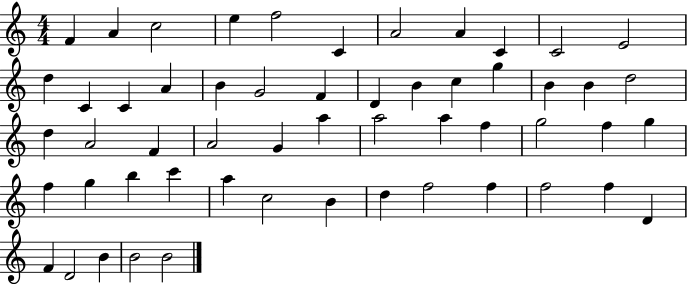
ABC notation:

X:1
T:
M:4/4
L:1/8
K:C
F2 A2 c4 | e2 f4 C2 | A4 A2 C2 | C4 E4 |
d2 C2 C2 A2 | B2 G4 F2 | D2 B2 c2 g2 | B2 B2 d4 |
d2 A4 F2 | A4 G2 a2 | a4 a2 f2 | g4 f2 g2 |
f2 g2 b2 c'2 | a2 c4 B2 | d2 f4 f2 | f4 f2 D2 |
F2 D4 B2 | B4 B4 |]